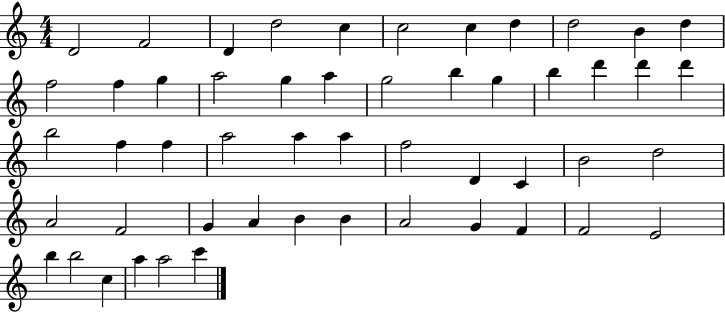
X:1
T:
M:4/4
L:1/8
K:C
D4 F4 | D2 d4 c2 | c4 c2 d2 | d4 B2 d2 |
f4 f2 g2 | a4 g2 a2 | g4 b2 g2 | b2 d'2 d'2 d'2 |
b4 f2 f2 | a4 a2 a2 | f4 D2 C2 | B4 d4 |
A4 F4 | G2 A2 B2 B2 | A4 G2 F2 | F4 E4 |
b2 b4 c2 | a2 a4 c'2 |]